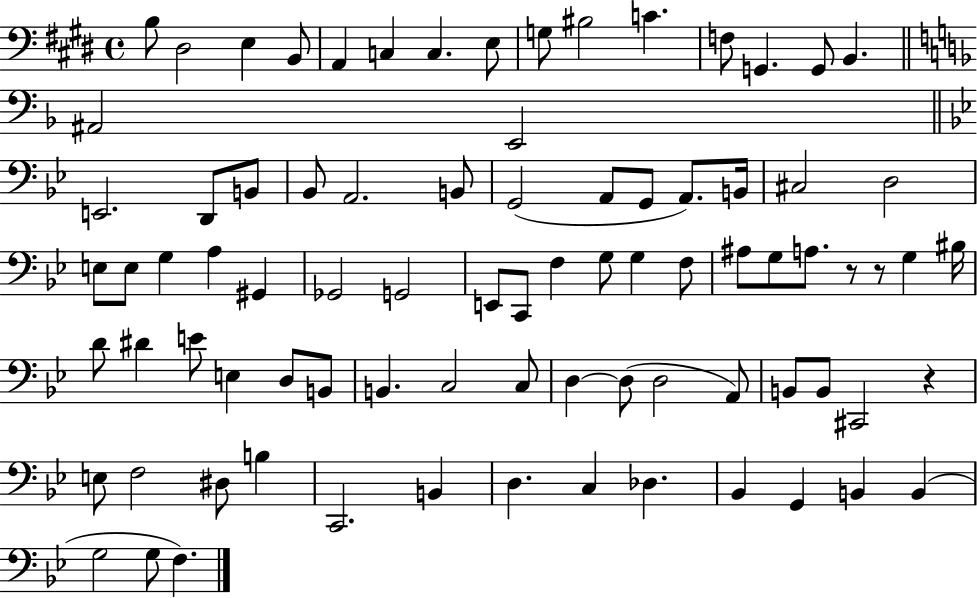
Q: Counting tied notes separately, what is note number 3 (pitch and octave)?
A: E3